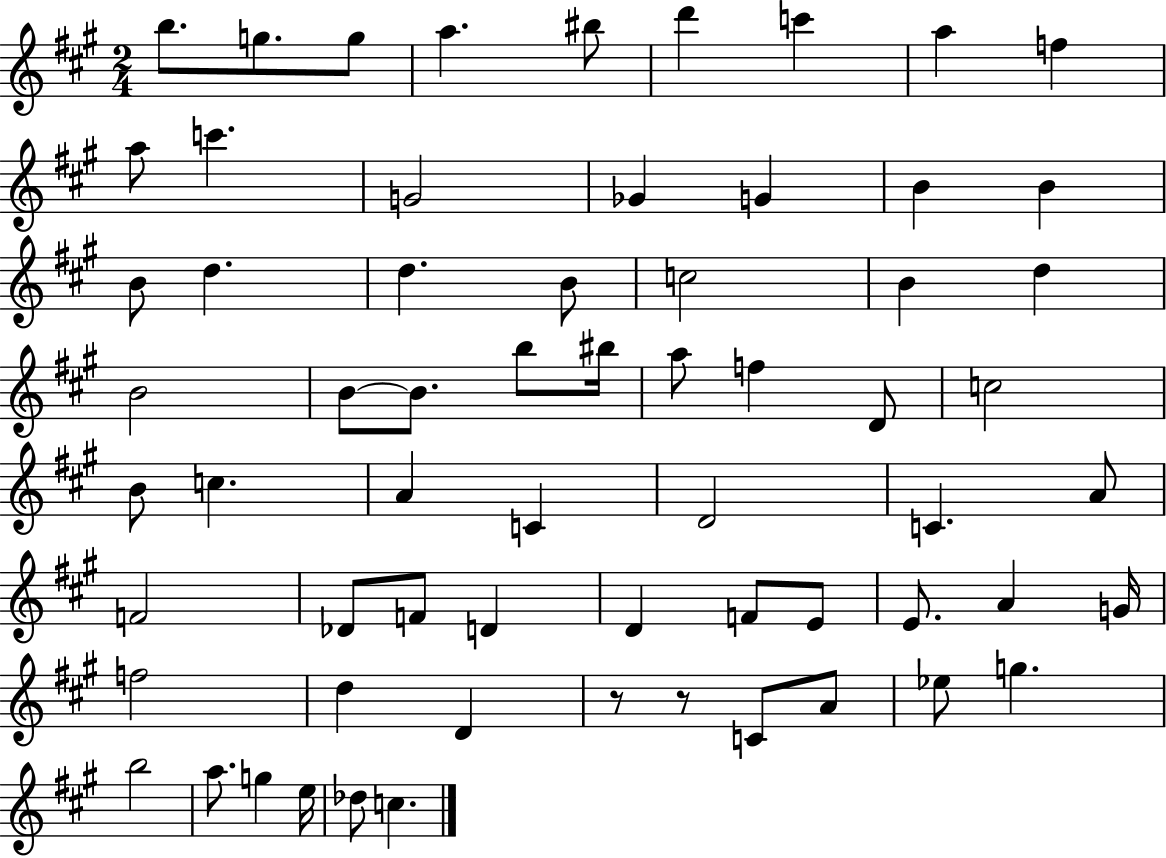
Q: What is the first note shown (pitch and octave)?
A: B5